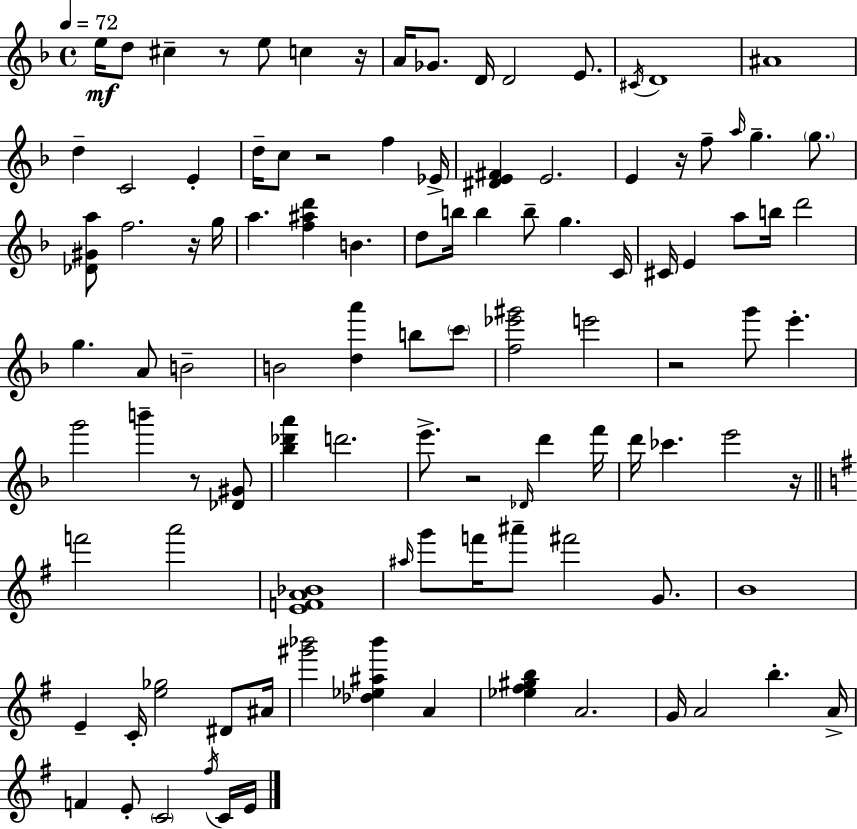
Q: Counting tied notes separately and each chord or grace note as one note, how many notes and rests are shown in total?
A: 106